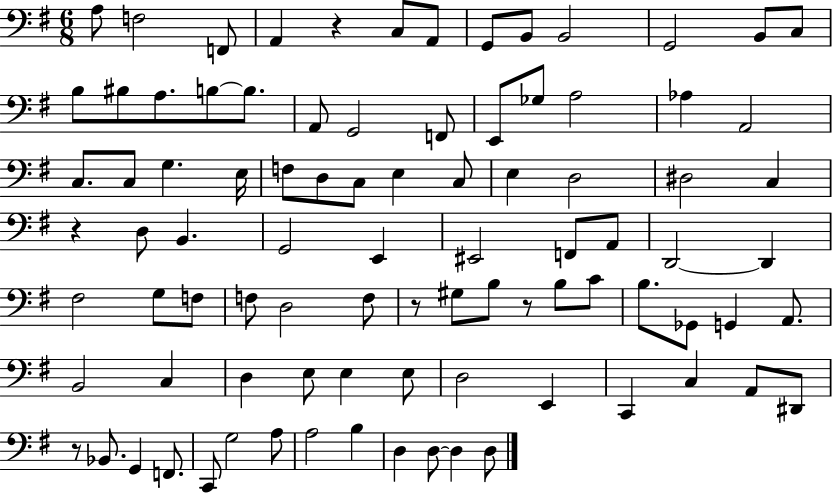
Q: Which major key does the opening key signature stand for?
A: G major